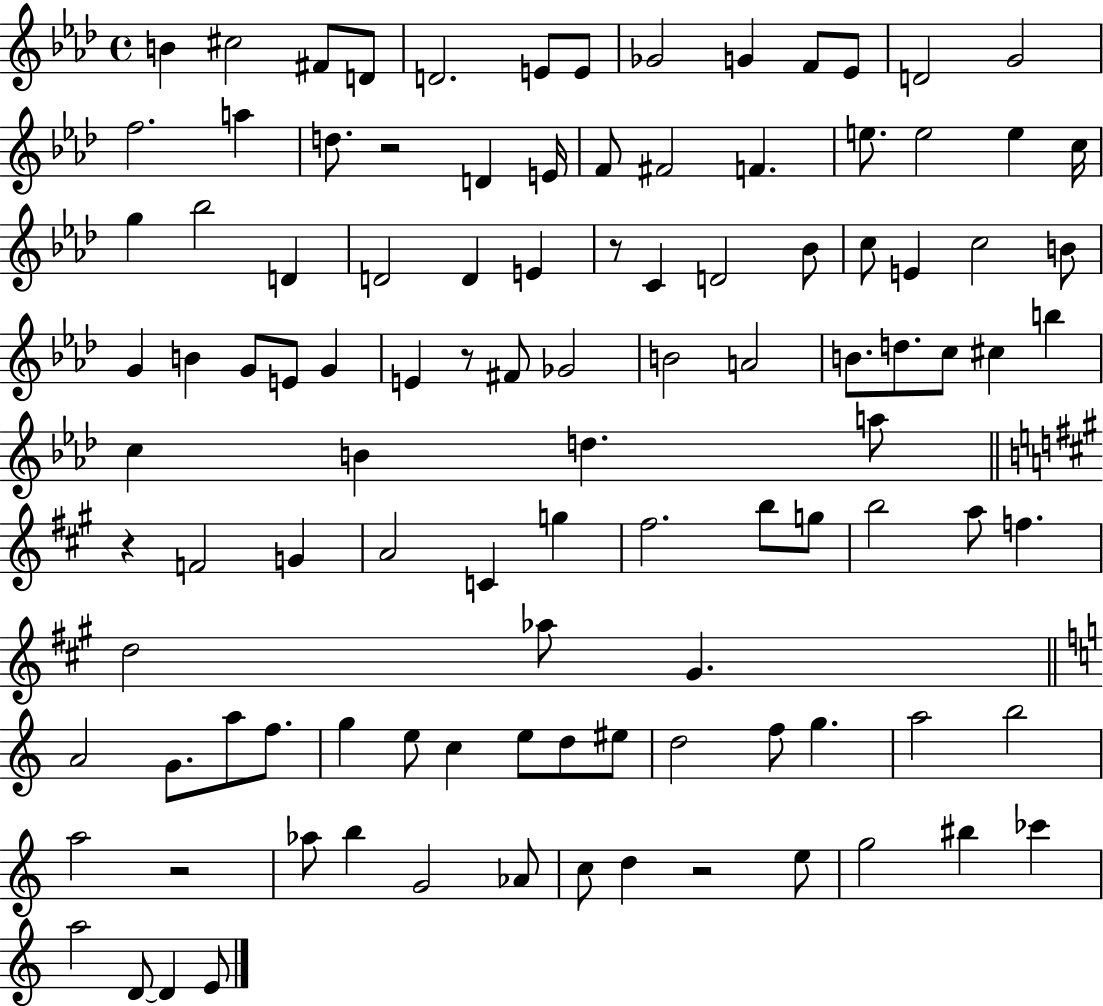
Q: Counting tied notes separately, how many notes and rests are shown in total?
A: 107